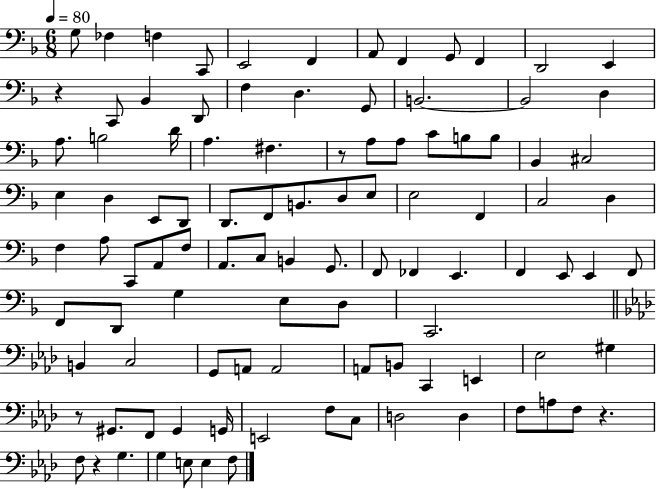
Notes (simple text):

G3/e Fb3/q F3/q C2/e E2/h F2/q A2/e F2/q G2/e F2/q D2/h E2/q R/q C2/e Bb2/q D2/e F3/q D3/q. G2/e B2/h. B2/h D3/q A3/e. B3/h D4/s A3/q. F#3/q. R/e A3/e A3/e C4/e B3/e B3/e Bb2/q C#3/h E3/q D3/q E2/e D2/e D2/e. F2/e B2/e. D3/e E3/e E3/h F2/q C3/h D3/q F3/q A3/e C2/e A2/e F3/e A2/e. C3/e B2/q G2/e. F2/e Fb2/q E2/q. F2/q E2/e E2/q F2/e F2/e D2/e G3/q E3/e D3/e C2/h. B2/q C3/h G2/e A2/e A2/h A2/e B2/e C2/q E2/q Eb3/h G#3/q R/e G#2/e. F2/e G#2/q G2/s E2/h F3/e C3/e D3/h D3/q F3/e A3/e F3/e R/q. F3/e R/q G3/q. G3/q E3/e E3/q F3/e